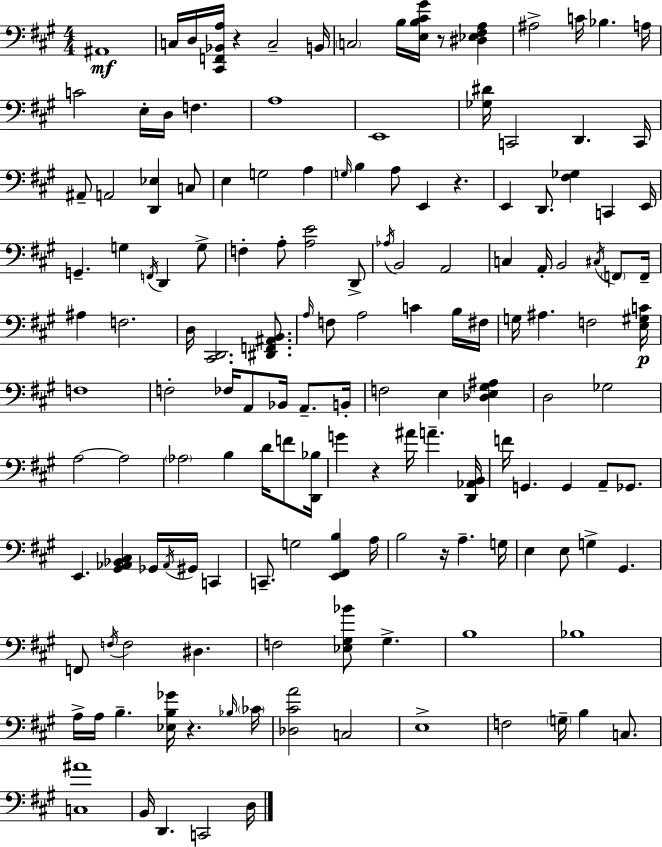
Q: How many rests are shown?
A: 6